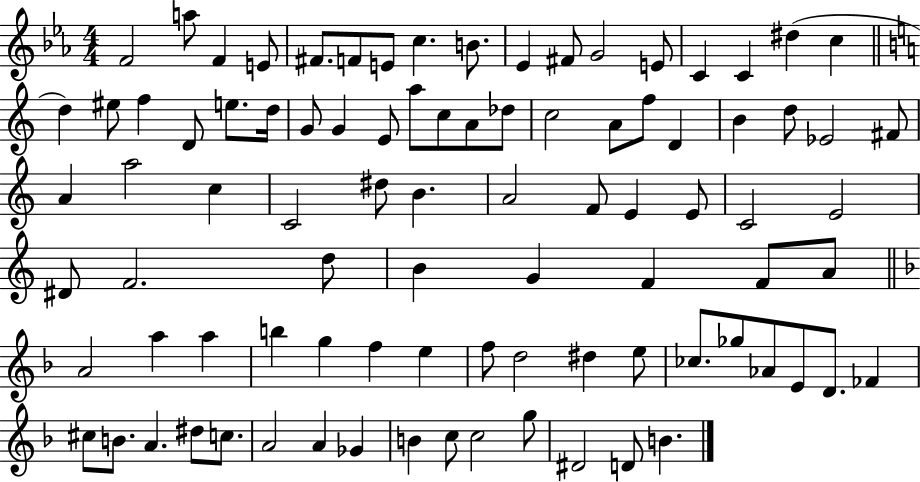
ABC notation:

X:1
T:
M:4/4
L:1/8
K:Eb
F4 =a F2 =E | ^F3/2 =F =E c3 =B3/2 | E2 ^F G4 =E | C2 C2 (^d2 c2 ||
K:C
d2) ^e f2 D =e3/2 d/2 | G G2 E a c A _d | c4 A f D2 | B2 d _E4 ^F |
A2 a4 c2 | C4 ^d B3 | A4 F E2 E | C4 E4 |
^D F6 =d | B2 G2 F2 F A ||
K:F
A4 a2 a2 | =b2 g2 f2 e2 | f d4 ^d2 e | _c3/2 _g _A E D3/2 _F2 |
^c =B3/2 A3 ^d =c3/2 | A4 A2 _G2 | =B2 c c4 g | ^D4 =D =B3 |]